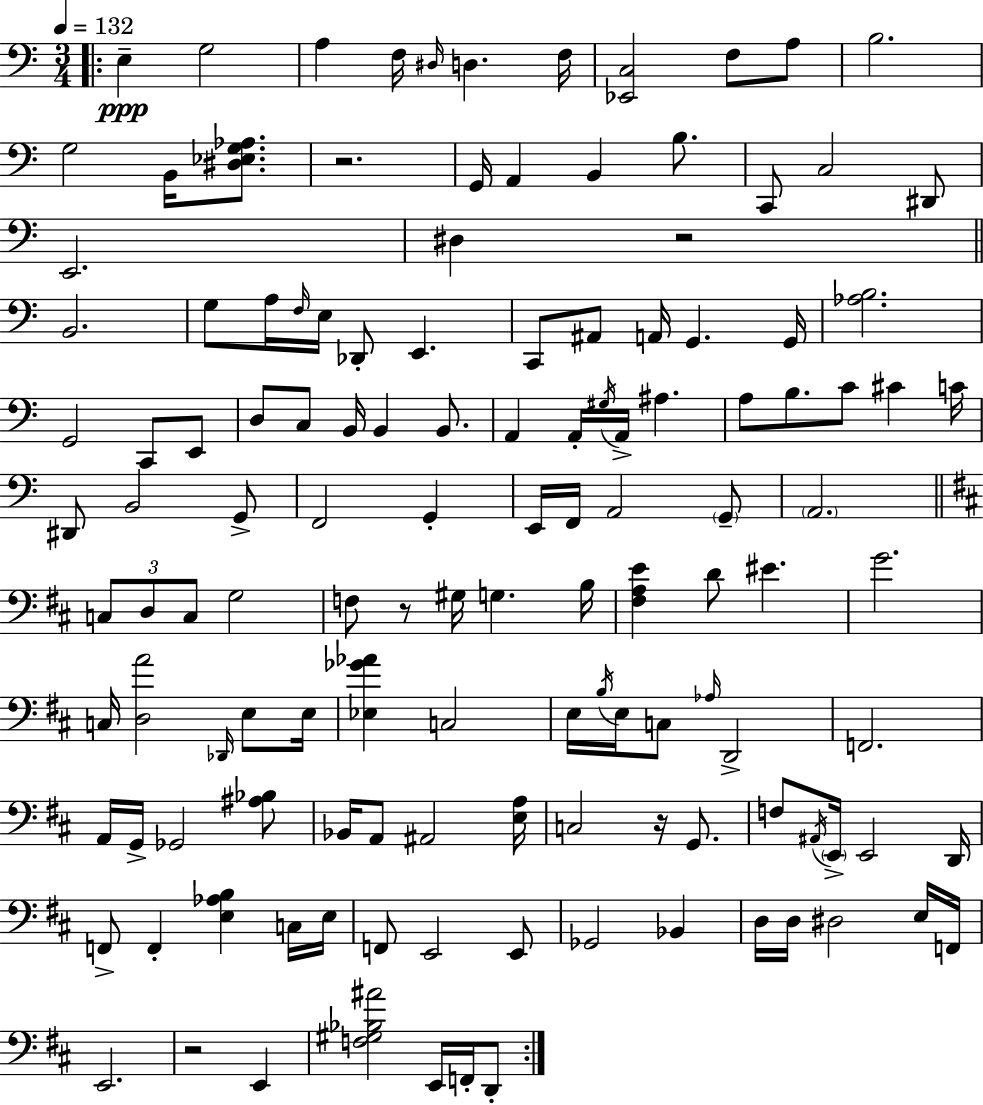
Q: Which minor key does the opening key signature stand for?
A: A minor